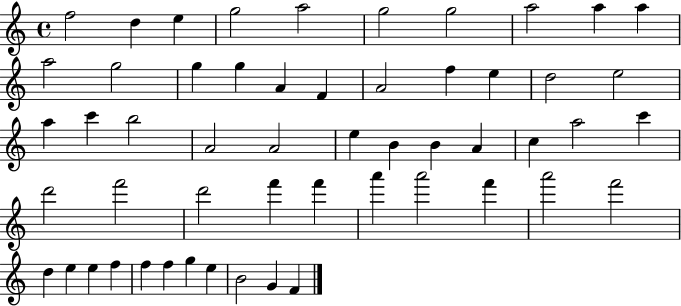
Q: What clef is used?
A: treble